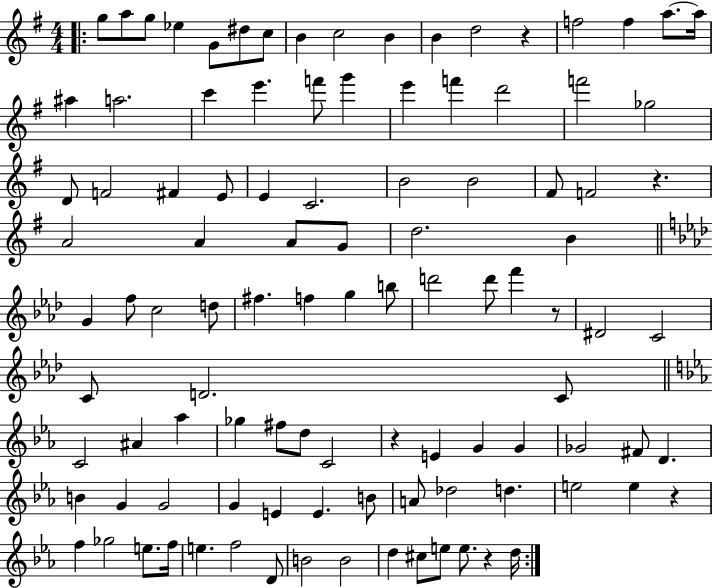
G5/e A5/e G5/e Eb5/q G4/e D#5/e C5/e B4/q C5/h B4/q B4/q D5/h R/q F5/h F5/q A5/e. A5/s A#5/q A5/h. C6/q E6/q. F6/e G6/q E6/q F6/q D6/h F6/h Gb5/h D4/e F4/h F#4/q E4/e E4/q C4/h. B4/h B4/h F#4/e F4/h R/q. A4/h A4/q A4/e G4/e D5/h. B4/q G4/q F5/e C5/h D5/e F#5/q. F5/q G5/q B5/e D6/h D6/e F6/q R/e D#4/h C4/h C4/e D4/h. C4/e C4/h A#4/q Ab5/q Gb5/q F#5/e D5/e C4/h R/q E4/q G4/q G4/q Gb4/h F#4/e D4/q. B4/q G4/q G4/h G4/q E4/q E4/q. B4/e A4/e Db5/h D5/q. E5/h E5/q R/q F5/q Gb5/h E5/e. F5/s E5/q. F5/h D4/e B4/h B4/h D5/q C#5/e E5/e E5/e. R/q D5/s